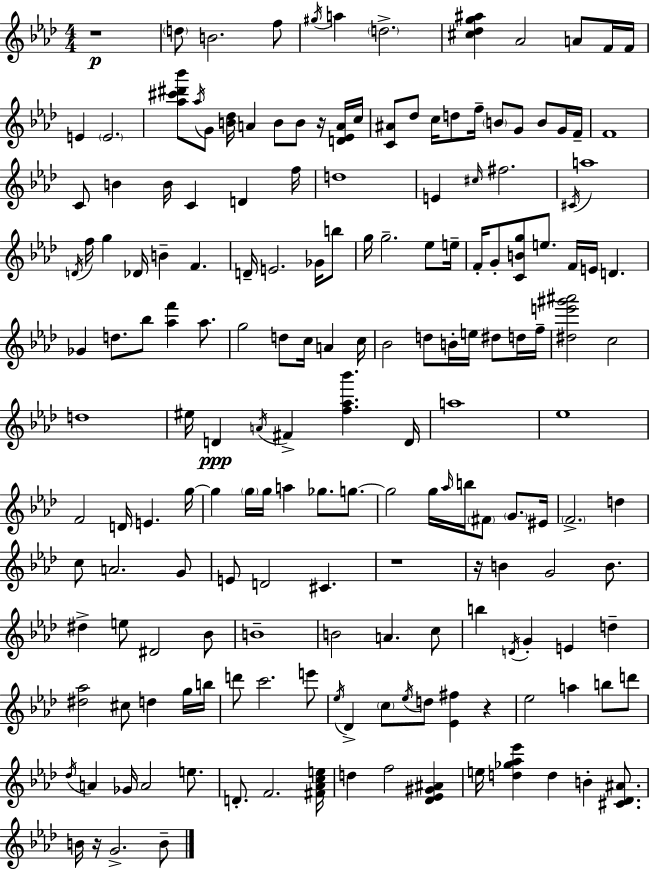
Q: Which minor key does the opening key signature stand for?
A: F minor